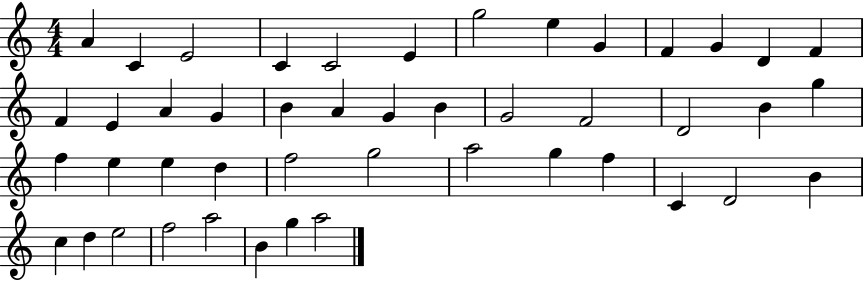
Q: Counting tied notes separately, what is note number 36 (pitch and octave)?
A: C4